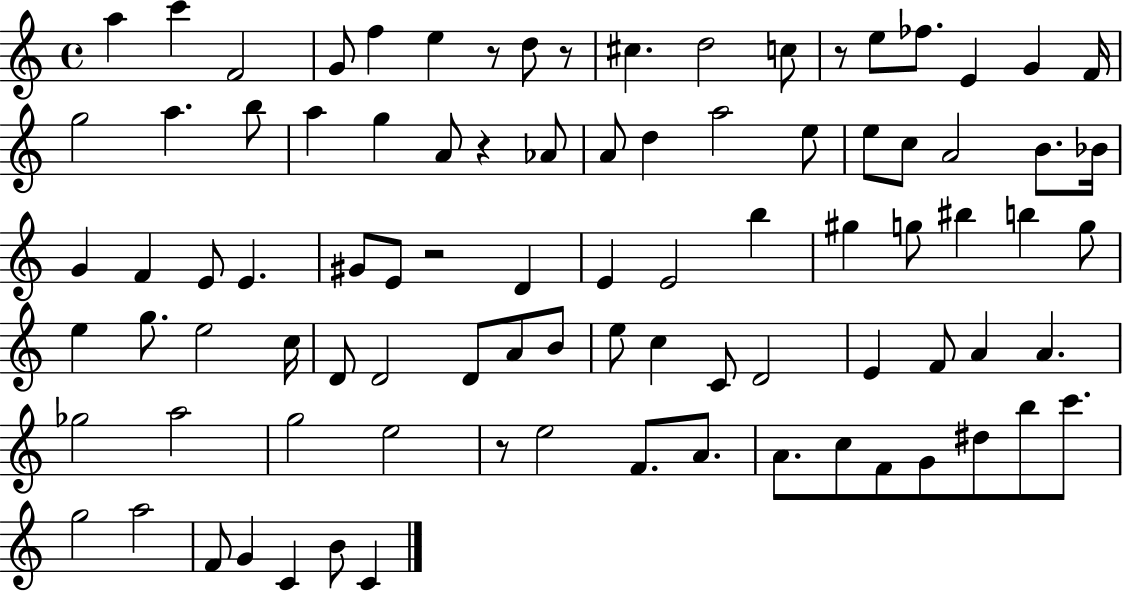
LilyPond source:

{
  \clef treble
  \time 4/4
  \defaultTimeSignature
  \key c \major
  a''4 c'''4 f'2 | g'8 f''4 e''4 r8 d''8 r8 | cis''4. d''2 c''8 | r8 e''8 fes''8. e'4 g'4 f'16 | \break g''2 a''4. b''8 | a''4 g''4 a'8 r4 aes'8 | a'8 d''4 a''2 e''8 | e''8 c''8 a'2 b'8. bes'16 | \break g'4 f'4 e'8 e'4. | gis'8 e'8 r2 d'4 | e'4 e'2 b''4 | gis''4 g''8 bis''4 b''4 g''8 | \break e''4 g''8. e''2 c''16 | d'8 d'2 d'8 a'8 b'8 | e''8 c''4 c'8 d'2 | e'4 f'8 a'4 a'4. | \break ges''2 a''2 | g''2 e''2 | r8 e''2 f'8. a'8. | a'8. c''8 f'8 g'8 dis''8 b''8 c'''8. | \break g''2 a''2 | f'8 g'4 c'4 b'8 c'4 | \bar "|."
}